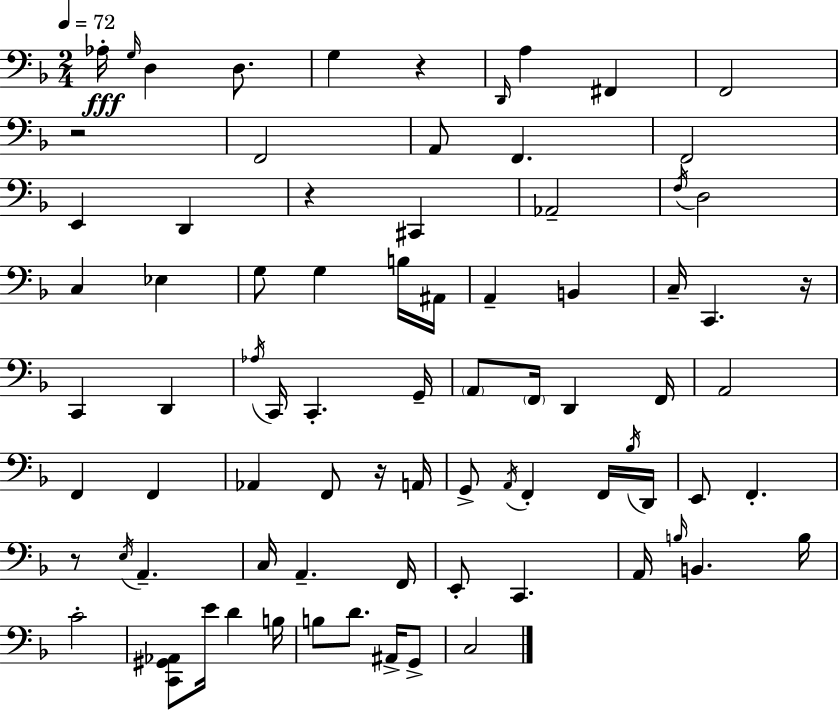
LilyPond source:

{
  \clef bass
  \numericTimeSignature
  \time 2/4
  \key f \major
  \tempo 4 = 72
  aes16-.\fff \grace { g16 } d4 d8. | g4 r4 | \grace { d,16 } a4 fis,4 | f,2 | \break r2 | f,2 | a,8 f,4. | f,2 | \break e,4 d,4 | r4 cis,4 | aes,2-- | \acciaccatura { f16 } d2 | \break c4 ees4 | g8 g4 b16 ais,16 | a,4-- b,4 | c16-- c,4. r16 | \break c,4 d,4 | \acciaccatura { aes16 } c,16 c,4.-. g,16-- | \parenthesize a,8 \parenthesize f,16 d,4 f,16 | a,2 | \break f,4 f,4 | aes,4 f,8 r16 a,16 | g,8-> \acciaccatura { a,16 } f,4-. f,16 \acciaccatura { bes16 } d,16 | e,8 f,4.-. | \break r8 \acciaccatura { e16 } a,4.-- | c16 a,4.-- f,16 | e,8-. c,4. | a,16 \grace { b16 } b,4. b16 | \break c'2-. | <c, gis, aes,>8 e'16 d'4 b16 | b8 d'8. ais,16-> g,8-> | c2 | \break \bar "|."
}